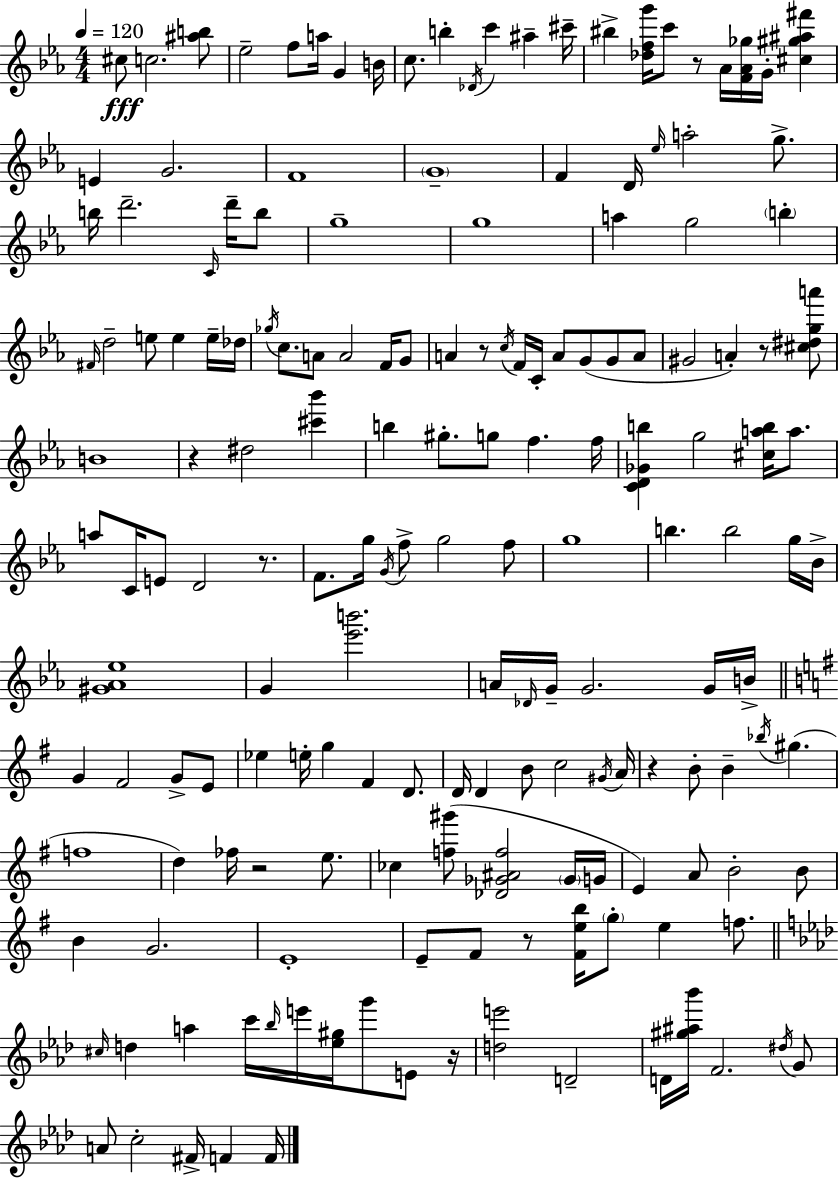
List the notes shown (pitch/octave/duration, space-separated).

C#5/e C5/h. [A#5,B5]/e Eb5/h F5/e A5/s G4/q B4/s C5/e. B5/q {Db4/s} C6/q A#5/q C#6/s B#5/q [Db5,F5,G6]/s C6/e R/e Ab4/s [F4,Ab4,Gb5]/s G4/s [C#5,G#5,A#5,F#6]/q E4/q G4/h. F4/w G4/w F4/q D4/s {Eb5/s} A5/h G5/e. B5/s D6/h. {C4/s} D6/s B5/e G5/w G5/w A5/q G5/h B5/q {F#4/s} D5/h E5/e E5/q E5/s Db5/s {Gb5/s} C5/e. A4/e A4/h F4/s G4/e A4/q R/e {C5/s} F4/s C4/s A4/e G4/e G4/e A4/e G#4/h A4/q R/e [C#5,D#5,G5,A6]/e B4/w R/q D#5/h [C#6,Bb6]/q B5/q G#5/e. G5/e F5/q. F5/s [C4,D4,Gb4,B5]/q G5/h [C#5,A5,B5]/s A5/e. A5/e C4/s E4/e D4/h R/e. F4/e. G5/s {G4/s} F5/e G5/h F5/e G5/w B5/q. B5/h G5/s Bb4/s [G#4,Ab4,Eb5]/w G4/q [Eb6,B6]/h. A4/s {Db4/s} G4/s G4/h. G4/s B4/s G4/q F#4/h G4/e E4/e Eb5/q E5/s G5/q F#4/q D4/e. D4/s D4/q B4/e C5/h {G#4/s} A4/s R/q B4/e B4/q {Bb5/s} G#5/q. F5/w D5/q Fb5/s R/h E5/e. Cb5/q [F5,G#6]/e [Db4,Gb4,A#4,F5]/h Gb4/s G4/s E4/q A4/e B4/h B4/e B4/q G4/h. E4/w E4/e F#4/e R/e [F#4,E5,B5]/s G5/e E5/q F5/e. {C#5/s} D5/q A5/q C6/s {Bb5/s} E6/s [Eb5,G#5]/s G6/e E4/e R/s [D5,E6]/h D4/h D4/s [G#5,A#5,Bb6]/s F4/h. {D#5/s} G4/e A4/e C5/h F#4/s F4/q F4/s